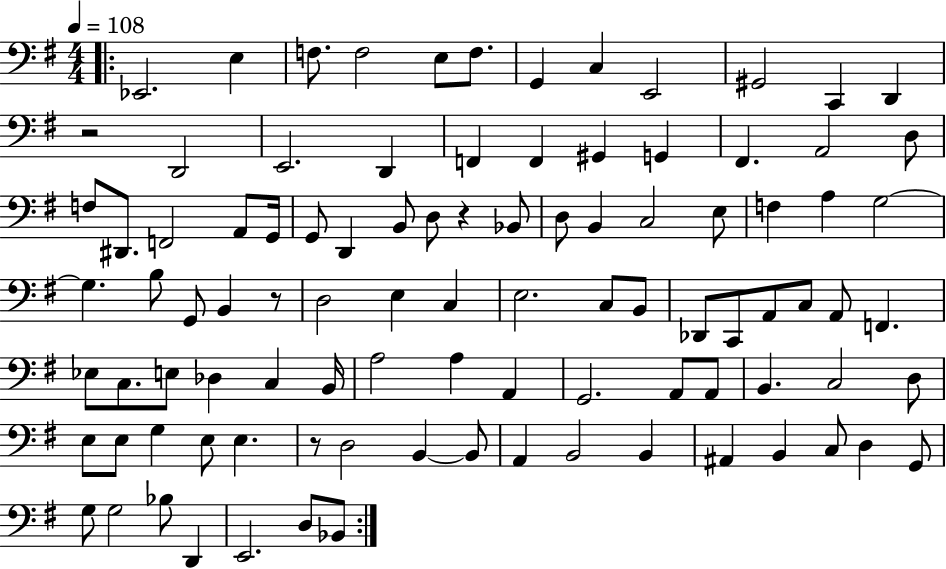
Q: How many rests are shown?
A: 4